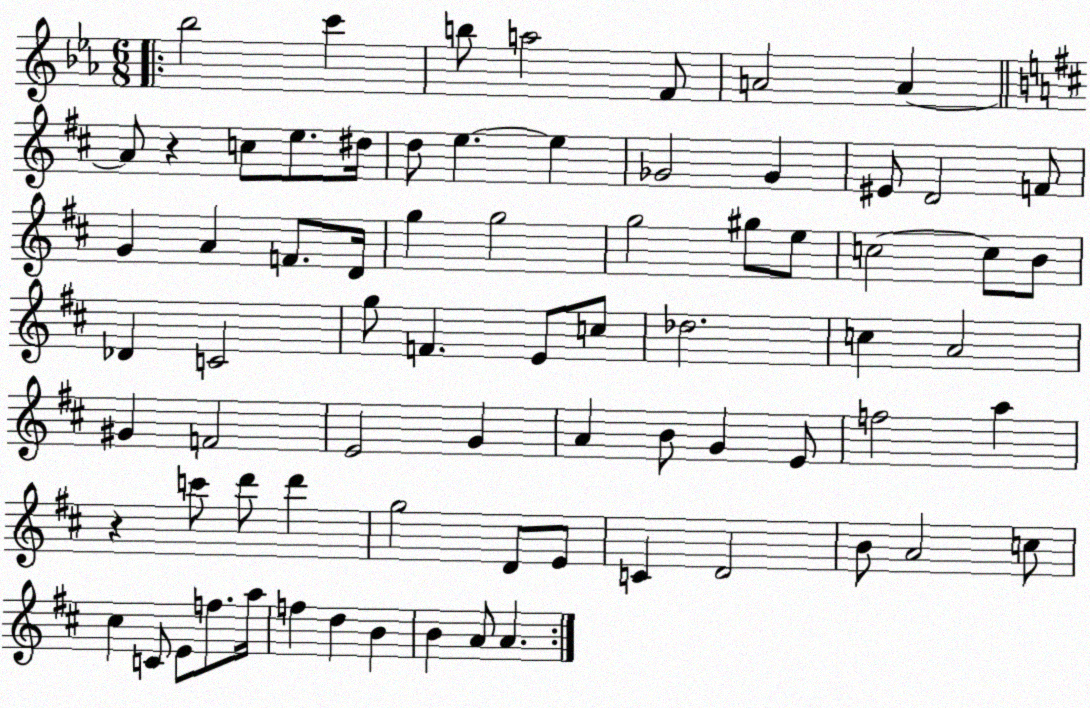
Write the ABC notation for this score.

X:1
T:
M:6/8
L:1/8
K:Eb
|: b4 c'2 | =b =a4 F | =A4 =A2- ||
K:D
A z2 =c e3/2 ^d/2 | d e3- e2 | _G4 _G2 | ^E D4 =F |
G2 A2 =F3/2 D/2 | g2 g4 | g4 ^g e | =c4- =c B |
_D2 =C4 | g =F3 E =c | _d6 | =c2 A4 |
^G2 =F4 | E4 G2 | A2 B G2 E | =f4 a2 |
z2 =c' d' d'2 | g4 D E | =C2 D4 | B A4 =c |
c2 =C E =f3/2 a/2 | =f2 d2 B2 | B2 A A3 :|